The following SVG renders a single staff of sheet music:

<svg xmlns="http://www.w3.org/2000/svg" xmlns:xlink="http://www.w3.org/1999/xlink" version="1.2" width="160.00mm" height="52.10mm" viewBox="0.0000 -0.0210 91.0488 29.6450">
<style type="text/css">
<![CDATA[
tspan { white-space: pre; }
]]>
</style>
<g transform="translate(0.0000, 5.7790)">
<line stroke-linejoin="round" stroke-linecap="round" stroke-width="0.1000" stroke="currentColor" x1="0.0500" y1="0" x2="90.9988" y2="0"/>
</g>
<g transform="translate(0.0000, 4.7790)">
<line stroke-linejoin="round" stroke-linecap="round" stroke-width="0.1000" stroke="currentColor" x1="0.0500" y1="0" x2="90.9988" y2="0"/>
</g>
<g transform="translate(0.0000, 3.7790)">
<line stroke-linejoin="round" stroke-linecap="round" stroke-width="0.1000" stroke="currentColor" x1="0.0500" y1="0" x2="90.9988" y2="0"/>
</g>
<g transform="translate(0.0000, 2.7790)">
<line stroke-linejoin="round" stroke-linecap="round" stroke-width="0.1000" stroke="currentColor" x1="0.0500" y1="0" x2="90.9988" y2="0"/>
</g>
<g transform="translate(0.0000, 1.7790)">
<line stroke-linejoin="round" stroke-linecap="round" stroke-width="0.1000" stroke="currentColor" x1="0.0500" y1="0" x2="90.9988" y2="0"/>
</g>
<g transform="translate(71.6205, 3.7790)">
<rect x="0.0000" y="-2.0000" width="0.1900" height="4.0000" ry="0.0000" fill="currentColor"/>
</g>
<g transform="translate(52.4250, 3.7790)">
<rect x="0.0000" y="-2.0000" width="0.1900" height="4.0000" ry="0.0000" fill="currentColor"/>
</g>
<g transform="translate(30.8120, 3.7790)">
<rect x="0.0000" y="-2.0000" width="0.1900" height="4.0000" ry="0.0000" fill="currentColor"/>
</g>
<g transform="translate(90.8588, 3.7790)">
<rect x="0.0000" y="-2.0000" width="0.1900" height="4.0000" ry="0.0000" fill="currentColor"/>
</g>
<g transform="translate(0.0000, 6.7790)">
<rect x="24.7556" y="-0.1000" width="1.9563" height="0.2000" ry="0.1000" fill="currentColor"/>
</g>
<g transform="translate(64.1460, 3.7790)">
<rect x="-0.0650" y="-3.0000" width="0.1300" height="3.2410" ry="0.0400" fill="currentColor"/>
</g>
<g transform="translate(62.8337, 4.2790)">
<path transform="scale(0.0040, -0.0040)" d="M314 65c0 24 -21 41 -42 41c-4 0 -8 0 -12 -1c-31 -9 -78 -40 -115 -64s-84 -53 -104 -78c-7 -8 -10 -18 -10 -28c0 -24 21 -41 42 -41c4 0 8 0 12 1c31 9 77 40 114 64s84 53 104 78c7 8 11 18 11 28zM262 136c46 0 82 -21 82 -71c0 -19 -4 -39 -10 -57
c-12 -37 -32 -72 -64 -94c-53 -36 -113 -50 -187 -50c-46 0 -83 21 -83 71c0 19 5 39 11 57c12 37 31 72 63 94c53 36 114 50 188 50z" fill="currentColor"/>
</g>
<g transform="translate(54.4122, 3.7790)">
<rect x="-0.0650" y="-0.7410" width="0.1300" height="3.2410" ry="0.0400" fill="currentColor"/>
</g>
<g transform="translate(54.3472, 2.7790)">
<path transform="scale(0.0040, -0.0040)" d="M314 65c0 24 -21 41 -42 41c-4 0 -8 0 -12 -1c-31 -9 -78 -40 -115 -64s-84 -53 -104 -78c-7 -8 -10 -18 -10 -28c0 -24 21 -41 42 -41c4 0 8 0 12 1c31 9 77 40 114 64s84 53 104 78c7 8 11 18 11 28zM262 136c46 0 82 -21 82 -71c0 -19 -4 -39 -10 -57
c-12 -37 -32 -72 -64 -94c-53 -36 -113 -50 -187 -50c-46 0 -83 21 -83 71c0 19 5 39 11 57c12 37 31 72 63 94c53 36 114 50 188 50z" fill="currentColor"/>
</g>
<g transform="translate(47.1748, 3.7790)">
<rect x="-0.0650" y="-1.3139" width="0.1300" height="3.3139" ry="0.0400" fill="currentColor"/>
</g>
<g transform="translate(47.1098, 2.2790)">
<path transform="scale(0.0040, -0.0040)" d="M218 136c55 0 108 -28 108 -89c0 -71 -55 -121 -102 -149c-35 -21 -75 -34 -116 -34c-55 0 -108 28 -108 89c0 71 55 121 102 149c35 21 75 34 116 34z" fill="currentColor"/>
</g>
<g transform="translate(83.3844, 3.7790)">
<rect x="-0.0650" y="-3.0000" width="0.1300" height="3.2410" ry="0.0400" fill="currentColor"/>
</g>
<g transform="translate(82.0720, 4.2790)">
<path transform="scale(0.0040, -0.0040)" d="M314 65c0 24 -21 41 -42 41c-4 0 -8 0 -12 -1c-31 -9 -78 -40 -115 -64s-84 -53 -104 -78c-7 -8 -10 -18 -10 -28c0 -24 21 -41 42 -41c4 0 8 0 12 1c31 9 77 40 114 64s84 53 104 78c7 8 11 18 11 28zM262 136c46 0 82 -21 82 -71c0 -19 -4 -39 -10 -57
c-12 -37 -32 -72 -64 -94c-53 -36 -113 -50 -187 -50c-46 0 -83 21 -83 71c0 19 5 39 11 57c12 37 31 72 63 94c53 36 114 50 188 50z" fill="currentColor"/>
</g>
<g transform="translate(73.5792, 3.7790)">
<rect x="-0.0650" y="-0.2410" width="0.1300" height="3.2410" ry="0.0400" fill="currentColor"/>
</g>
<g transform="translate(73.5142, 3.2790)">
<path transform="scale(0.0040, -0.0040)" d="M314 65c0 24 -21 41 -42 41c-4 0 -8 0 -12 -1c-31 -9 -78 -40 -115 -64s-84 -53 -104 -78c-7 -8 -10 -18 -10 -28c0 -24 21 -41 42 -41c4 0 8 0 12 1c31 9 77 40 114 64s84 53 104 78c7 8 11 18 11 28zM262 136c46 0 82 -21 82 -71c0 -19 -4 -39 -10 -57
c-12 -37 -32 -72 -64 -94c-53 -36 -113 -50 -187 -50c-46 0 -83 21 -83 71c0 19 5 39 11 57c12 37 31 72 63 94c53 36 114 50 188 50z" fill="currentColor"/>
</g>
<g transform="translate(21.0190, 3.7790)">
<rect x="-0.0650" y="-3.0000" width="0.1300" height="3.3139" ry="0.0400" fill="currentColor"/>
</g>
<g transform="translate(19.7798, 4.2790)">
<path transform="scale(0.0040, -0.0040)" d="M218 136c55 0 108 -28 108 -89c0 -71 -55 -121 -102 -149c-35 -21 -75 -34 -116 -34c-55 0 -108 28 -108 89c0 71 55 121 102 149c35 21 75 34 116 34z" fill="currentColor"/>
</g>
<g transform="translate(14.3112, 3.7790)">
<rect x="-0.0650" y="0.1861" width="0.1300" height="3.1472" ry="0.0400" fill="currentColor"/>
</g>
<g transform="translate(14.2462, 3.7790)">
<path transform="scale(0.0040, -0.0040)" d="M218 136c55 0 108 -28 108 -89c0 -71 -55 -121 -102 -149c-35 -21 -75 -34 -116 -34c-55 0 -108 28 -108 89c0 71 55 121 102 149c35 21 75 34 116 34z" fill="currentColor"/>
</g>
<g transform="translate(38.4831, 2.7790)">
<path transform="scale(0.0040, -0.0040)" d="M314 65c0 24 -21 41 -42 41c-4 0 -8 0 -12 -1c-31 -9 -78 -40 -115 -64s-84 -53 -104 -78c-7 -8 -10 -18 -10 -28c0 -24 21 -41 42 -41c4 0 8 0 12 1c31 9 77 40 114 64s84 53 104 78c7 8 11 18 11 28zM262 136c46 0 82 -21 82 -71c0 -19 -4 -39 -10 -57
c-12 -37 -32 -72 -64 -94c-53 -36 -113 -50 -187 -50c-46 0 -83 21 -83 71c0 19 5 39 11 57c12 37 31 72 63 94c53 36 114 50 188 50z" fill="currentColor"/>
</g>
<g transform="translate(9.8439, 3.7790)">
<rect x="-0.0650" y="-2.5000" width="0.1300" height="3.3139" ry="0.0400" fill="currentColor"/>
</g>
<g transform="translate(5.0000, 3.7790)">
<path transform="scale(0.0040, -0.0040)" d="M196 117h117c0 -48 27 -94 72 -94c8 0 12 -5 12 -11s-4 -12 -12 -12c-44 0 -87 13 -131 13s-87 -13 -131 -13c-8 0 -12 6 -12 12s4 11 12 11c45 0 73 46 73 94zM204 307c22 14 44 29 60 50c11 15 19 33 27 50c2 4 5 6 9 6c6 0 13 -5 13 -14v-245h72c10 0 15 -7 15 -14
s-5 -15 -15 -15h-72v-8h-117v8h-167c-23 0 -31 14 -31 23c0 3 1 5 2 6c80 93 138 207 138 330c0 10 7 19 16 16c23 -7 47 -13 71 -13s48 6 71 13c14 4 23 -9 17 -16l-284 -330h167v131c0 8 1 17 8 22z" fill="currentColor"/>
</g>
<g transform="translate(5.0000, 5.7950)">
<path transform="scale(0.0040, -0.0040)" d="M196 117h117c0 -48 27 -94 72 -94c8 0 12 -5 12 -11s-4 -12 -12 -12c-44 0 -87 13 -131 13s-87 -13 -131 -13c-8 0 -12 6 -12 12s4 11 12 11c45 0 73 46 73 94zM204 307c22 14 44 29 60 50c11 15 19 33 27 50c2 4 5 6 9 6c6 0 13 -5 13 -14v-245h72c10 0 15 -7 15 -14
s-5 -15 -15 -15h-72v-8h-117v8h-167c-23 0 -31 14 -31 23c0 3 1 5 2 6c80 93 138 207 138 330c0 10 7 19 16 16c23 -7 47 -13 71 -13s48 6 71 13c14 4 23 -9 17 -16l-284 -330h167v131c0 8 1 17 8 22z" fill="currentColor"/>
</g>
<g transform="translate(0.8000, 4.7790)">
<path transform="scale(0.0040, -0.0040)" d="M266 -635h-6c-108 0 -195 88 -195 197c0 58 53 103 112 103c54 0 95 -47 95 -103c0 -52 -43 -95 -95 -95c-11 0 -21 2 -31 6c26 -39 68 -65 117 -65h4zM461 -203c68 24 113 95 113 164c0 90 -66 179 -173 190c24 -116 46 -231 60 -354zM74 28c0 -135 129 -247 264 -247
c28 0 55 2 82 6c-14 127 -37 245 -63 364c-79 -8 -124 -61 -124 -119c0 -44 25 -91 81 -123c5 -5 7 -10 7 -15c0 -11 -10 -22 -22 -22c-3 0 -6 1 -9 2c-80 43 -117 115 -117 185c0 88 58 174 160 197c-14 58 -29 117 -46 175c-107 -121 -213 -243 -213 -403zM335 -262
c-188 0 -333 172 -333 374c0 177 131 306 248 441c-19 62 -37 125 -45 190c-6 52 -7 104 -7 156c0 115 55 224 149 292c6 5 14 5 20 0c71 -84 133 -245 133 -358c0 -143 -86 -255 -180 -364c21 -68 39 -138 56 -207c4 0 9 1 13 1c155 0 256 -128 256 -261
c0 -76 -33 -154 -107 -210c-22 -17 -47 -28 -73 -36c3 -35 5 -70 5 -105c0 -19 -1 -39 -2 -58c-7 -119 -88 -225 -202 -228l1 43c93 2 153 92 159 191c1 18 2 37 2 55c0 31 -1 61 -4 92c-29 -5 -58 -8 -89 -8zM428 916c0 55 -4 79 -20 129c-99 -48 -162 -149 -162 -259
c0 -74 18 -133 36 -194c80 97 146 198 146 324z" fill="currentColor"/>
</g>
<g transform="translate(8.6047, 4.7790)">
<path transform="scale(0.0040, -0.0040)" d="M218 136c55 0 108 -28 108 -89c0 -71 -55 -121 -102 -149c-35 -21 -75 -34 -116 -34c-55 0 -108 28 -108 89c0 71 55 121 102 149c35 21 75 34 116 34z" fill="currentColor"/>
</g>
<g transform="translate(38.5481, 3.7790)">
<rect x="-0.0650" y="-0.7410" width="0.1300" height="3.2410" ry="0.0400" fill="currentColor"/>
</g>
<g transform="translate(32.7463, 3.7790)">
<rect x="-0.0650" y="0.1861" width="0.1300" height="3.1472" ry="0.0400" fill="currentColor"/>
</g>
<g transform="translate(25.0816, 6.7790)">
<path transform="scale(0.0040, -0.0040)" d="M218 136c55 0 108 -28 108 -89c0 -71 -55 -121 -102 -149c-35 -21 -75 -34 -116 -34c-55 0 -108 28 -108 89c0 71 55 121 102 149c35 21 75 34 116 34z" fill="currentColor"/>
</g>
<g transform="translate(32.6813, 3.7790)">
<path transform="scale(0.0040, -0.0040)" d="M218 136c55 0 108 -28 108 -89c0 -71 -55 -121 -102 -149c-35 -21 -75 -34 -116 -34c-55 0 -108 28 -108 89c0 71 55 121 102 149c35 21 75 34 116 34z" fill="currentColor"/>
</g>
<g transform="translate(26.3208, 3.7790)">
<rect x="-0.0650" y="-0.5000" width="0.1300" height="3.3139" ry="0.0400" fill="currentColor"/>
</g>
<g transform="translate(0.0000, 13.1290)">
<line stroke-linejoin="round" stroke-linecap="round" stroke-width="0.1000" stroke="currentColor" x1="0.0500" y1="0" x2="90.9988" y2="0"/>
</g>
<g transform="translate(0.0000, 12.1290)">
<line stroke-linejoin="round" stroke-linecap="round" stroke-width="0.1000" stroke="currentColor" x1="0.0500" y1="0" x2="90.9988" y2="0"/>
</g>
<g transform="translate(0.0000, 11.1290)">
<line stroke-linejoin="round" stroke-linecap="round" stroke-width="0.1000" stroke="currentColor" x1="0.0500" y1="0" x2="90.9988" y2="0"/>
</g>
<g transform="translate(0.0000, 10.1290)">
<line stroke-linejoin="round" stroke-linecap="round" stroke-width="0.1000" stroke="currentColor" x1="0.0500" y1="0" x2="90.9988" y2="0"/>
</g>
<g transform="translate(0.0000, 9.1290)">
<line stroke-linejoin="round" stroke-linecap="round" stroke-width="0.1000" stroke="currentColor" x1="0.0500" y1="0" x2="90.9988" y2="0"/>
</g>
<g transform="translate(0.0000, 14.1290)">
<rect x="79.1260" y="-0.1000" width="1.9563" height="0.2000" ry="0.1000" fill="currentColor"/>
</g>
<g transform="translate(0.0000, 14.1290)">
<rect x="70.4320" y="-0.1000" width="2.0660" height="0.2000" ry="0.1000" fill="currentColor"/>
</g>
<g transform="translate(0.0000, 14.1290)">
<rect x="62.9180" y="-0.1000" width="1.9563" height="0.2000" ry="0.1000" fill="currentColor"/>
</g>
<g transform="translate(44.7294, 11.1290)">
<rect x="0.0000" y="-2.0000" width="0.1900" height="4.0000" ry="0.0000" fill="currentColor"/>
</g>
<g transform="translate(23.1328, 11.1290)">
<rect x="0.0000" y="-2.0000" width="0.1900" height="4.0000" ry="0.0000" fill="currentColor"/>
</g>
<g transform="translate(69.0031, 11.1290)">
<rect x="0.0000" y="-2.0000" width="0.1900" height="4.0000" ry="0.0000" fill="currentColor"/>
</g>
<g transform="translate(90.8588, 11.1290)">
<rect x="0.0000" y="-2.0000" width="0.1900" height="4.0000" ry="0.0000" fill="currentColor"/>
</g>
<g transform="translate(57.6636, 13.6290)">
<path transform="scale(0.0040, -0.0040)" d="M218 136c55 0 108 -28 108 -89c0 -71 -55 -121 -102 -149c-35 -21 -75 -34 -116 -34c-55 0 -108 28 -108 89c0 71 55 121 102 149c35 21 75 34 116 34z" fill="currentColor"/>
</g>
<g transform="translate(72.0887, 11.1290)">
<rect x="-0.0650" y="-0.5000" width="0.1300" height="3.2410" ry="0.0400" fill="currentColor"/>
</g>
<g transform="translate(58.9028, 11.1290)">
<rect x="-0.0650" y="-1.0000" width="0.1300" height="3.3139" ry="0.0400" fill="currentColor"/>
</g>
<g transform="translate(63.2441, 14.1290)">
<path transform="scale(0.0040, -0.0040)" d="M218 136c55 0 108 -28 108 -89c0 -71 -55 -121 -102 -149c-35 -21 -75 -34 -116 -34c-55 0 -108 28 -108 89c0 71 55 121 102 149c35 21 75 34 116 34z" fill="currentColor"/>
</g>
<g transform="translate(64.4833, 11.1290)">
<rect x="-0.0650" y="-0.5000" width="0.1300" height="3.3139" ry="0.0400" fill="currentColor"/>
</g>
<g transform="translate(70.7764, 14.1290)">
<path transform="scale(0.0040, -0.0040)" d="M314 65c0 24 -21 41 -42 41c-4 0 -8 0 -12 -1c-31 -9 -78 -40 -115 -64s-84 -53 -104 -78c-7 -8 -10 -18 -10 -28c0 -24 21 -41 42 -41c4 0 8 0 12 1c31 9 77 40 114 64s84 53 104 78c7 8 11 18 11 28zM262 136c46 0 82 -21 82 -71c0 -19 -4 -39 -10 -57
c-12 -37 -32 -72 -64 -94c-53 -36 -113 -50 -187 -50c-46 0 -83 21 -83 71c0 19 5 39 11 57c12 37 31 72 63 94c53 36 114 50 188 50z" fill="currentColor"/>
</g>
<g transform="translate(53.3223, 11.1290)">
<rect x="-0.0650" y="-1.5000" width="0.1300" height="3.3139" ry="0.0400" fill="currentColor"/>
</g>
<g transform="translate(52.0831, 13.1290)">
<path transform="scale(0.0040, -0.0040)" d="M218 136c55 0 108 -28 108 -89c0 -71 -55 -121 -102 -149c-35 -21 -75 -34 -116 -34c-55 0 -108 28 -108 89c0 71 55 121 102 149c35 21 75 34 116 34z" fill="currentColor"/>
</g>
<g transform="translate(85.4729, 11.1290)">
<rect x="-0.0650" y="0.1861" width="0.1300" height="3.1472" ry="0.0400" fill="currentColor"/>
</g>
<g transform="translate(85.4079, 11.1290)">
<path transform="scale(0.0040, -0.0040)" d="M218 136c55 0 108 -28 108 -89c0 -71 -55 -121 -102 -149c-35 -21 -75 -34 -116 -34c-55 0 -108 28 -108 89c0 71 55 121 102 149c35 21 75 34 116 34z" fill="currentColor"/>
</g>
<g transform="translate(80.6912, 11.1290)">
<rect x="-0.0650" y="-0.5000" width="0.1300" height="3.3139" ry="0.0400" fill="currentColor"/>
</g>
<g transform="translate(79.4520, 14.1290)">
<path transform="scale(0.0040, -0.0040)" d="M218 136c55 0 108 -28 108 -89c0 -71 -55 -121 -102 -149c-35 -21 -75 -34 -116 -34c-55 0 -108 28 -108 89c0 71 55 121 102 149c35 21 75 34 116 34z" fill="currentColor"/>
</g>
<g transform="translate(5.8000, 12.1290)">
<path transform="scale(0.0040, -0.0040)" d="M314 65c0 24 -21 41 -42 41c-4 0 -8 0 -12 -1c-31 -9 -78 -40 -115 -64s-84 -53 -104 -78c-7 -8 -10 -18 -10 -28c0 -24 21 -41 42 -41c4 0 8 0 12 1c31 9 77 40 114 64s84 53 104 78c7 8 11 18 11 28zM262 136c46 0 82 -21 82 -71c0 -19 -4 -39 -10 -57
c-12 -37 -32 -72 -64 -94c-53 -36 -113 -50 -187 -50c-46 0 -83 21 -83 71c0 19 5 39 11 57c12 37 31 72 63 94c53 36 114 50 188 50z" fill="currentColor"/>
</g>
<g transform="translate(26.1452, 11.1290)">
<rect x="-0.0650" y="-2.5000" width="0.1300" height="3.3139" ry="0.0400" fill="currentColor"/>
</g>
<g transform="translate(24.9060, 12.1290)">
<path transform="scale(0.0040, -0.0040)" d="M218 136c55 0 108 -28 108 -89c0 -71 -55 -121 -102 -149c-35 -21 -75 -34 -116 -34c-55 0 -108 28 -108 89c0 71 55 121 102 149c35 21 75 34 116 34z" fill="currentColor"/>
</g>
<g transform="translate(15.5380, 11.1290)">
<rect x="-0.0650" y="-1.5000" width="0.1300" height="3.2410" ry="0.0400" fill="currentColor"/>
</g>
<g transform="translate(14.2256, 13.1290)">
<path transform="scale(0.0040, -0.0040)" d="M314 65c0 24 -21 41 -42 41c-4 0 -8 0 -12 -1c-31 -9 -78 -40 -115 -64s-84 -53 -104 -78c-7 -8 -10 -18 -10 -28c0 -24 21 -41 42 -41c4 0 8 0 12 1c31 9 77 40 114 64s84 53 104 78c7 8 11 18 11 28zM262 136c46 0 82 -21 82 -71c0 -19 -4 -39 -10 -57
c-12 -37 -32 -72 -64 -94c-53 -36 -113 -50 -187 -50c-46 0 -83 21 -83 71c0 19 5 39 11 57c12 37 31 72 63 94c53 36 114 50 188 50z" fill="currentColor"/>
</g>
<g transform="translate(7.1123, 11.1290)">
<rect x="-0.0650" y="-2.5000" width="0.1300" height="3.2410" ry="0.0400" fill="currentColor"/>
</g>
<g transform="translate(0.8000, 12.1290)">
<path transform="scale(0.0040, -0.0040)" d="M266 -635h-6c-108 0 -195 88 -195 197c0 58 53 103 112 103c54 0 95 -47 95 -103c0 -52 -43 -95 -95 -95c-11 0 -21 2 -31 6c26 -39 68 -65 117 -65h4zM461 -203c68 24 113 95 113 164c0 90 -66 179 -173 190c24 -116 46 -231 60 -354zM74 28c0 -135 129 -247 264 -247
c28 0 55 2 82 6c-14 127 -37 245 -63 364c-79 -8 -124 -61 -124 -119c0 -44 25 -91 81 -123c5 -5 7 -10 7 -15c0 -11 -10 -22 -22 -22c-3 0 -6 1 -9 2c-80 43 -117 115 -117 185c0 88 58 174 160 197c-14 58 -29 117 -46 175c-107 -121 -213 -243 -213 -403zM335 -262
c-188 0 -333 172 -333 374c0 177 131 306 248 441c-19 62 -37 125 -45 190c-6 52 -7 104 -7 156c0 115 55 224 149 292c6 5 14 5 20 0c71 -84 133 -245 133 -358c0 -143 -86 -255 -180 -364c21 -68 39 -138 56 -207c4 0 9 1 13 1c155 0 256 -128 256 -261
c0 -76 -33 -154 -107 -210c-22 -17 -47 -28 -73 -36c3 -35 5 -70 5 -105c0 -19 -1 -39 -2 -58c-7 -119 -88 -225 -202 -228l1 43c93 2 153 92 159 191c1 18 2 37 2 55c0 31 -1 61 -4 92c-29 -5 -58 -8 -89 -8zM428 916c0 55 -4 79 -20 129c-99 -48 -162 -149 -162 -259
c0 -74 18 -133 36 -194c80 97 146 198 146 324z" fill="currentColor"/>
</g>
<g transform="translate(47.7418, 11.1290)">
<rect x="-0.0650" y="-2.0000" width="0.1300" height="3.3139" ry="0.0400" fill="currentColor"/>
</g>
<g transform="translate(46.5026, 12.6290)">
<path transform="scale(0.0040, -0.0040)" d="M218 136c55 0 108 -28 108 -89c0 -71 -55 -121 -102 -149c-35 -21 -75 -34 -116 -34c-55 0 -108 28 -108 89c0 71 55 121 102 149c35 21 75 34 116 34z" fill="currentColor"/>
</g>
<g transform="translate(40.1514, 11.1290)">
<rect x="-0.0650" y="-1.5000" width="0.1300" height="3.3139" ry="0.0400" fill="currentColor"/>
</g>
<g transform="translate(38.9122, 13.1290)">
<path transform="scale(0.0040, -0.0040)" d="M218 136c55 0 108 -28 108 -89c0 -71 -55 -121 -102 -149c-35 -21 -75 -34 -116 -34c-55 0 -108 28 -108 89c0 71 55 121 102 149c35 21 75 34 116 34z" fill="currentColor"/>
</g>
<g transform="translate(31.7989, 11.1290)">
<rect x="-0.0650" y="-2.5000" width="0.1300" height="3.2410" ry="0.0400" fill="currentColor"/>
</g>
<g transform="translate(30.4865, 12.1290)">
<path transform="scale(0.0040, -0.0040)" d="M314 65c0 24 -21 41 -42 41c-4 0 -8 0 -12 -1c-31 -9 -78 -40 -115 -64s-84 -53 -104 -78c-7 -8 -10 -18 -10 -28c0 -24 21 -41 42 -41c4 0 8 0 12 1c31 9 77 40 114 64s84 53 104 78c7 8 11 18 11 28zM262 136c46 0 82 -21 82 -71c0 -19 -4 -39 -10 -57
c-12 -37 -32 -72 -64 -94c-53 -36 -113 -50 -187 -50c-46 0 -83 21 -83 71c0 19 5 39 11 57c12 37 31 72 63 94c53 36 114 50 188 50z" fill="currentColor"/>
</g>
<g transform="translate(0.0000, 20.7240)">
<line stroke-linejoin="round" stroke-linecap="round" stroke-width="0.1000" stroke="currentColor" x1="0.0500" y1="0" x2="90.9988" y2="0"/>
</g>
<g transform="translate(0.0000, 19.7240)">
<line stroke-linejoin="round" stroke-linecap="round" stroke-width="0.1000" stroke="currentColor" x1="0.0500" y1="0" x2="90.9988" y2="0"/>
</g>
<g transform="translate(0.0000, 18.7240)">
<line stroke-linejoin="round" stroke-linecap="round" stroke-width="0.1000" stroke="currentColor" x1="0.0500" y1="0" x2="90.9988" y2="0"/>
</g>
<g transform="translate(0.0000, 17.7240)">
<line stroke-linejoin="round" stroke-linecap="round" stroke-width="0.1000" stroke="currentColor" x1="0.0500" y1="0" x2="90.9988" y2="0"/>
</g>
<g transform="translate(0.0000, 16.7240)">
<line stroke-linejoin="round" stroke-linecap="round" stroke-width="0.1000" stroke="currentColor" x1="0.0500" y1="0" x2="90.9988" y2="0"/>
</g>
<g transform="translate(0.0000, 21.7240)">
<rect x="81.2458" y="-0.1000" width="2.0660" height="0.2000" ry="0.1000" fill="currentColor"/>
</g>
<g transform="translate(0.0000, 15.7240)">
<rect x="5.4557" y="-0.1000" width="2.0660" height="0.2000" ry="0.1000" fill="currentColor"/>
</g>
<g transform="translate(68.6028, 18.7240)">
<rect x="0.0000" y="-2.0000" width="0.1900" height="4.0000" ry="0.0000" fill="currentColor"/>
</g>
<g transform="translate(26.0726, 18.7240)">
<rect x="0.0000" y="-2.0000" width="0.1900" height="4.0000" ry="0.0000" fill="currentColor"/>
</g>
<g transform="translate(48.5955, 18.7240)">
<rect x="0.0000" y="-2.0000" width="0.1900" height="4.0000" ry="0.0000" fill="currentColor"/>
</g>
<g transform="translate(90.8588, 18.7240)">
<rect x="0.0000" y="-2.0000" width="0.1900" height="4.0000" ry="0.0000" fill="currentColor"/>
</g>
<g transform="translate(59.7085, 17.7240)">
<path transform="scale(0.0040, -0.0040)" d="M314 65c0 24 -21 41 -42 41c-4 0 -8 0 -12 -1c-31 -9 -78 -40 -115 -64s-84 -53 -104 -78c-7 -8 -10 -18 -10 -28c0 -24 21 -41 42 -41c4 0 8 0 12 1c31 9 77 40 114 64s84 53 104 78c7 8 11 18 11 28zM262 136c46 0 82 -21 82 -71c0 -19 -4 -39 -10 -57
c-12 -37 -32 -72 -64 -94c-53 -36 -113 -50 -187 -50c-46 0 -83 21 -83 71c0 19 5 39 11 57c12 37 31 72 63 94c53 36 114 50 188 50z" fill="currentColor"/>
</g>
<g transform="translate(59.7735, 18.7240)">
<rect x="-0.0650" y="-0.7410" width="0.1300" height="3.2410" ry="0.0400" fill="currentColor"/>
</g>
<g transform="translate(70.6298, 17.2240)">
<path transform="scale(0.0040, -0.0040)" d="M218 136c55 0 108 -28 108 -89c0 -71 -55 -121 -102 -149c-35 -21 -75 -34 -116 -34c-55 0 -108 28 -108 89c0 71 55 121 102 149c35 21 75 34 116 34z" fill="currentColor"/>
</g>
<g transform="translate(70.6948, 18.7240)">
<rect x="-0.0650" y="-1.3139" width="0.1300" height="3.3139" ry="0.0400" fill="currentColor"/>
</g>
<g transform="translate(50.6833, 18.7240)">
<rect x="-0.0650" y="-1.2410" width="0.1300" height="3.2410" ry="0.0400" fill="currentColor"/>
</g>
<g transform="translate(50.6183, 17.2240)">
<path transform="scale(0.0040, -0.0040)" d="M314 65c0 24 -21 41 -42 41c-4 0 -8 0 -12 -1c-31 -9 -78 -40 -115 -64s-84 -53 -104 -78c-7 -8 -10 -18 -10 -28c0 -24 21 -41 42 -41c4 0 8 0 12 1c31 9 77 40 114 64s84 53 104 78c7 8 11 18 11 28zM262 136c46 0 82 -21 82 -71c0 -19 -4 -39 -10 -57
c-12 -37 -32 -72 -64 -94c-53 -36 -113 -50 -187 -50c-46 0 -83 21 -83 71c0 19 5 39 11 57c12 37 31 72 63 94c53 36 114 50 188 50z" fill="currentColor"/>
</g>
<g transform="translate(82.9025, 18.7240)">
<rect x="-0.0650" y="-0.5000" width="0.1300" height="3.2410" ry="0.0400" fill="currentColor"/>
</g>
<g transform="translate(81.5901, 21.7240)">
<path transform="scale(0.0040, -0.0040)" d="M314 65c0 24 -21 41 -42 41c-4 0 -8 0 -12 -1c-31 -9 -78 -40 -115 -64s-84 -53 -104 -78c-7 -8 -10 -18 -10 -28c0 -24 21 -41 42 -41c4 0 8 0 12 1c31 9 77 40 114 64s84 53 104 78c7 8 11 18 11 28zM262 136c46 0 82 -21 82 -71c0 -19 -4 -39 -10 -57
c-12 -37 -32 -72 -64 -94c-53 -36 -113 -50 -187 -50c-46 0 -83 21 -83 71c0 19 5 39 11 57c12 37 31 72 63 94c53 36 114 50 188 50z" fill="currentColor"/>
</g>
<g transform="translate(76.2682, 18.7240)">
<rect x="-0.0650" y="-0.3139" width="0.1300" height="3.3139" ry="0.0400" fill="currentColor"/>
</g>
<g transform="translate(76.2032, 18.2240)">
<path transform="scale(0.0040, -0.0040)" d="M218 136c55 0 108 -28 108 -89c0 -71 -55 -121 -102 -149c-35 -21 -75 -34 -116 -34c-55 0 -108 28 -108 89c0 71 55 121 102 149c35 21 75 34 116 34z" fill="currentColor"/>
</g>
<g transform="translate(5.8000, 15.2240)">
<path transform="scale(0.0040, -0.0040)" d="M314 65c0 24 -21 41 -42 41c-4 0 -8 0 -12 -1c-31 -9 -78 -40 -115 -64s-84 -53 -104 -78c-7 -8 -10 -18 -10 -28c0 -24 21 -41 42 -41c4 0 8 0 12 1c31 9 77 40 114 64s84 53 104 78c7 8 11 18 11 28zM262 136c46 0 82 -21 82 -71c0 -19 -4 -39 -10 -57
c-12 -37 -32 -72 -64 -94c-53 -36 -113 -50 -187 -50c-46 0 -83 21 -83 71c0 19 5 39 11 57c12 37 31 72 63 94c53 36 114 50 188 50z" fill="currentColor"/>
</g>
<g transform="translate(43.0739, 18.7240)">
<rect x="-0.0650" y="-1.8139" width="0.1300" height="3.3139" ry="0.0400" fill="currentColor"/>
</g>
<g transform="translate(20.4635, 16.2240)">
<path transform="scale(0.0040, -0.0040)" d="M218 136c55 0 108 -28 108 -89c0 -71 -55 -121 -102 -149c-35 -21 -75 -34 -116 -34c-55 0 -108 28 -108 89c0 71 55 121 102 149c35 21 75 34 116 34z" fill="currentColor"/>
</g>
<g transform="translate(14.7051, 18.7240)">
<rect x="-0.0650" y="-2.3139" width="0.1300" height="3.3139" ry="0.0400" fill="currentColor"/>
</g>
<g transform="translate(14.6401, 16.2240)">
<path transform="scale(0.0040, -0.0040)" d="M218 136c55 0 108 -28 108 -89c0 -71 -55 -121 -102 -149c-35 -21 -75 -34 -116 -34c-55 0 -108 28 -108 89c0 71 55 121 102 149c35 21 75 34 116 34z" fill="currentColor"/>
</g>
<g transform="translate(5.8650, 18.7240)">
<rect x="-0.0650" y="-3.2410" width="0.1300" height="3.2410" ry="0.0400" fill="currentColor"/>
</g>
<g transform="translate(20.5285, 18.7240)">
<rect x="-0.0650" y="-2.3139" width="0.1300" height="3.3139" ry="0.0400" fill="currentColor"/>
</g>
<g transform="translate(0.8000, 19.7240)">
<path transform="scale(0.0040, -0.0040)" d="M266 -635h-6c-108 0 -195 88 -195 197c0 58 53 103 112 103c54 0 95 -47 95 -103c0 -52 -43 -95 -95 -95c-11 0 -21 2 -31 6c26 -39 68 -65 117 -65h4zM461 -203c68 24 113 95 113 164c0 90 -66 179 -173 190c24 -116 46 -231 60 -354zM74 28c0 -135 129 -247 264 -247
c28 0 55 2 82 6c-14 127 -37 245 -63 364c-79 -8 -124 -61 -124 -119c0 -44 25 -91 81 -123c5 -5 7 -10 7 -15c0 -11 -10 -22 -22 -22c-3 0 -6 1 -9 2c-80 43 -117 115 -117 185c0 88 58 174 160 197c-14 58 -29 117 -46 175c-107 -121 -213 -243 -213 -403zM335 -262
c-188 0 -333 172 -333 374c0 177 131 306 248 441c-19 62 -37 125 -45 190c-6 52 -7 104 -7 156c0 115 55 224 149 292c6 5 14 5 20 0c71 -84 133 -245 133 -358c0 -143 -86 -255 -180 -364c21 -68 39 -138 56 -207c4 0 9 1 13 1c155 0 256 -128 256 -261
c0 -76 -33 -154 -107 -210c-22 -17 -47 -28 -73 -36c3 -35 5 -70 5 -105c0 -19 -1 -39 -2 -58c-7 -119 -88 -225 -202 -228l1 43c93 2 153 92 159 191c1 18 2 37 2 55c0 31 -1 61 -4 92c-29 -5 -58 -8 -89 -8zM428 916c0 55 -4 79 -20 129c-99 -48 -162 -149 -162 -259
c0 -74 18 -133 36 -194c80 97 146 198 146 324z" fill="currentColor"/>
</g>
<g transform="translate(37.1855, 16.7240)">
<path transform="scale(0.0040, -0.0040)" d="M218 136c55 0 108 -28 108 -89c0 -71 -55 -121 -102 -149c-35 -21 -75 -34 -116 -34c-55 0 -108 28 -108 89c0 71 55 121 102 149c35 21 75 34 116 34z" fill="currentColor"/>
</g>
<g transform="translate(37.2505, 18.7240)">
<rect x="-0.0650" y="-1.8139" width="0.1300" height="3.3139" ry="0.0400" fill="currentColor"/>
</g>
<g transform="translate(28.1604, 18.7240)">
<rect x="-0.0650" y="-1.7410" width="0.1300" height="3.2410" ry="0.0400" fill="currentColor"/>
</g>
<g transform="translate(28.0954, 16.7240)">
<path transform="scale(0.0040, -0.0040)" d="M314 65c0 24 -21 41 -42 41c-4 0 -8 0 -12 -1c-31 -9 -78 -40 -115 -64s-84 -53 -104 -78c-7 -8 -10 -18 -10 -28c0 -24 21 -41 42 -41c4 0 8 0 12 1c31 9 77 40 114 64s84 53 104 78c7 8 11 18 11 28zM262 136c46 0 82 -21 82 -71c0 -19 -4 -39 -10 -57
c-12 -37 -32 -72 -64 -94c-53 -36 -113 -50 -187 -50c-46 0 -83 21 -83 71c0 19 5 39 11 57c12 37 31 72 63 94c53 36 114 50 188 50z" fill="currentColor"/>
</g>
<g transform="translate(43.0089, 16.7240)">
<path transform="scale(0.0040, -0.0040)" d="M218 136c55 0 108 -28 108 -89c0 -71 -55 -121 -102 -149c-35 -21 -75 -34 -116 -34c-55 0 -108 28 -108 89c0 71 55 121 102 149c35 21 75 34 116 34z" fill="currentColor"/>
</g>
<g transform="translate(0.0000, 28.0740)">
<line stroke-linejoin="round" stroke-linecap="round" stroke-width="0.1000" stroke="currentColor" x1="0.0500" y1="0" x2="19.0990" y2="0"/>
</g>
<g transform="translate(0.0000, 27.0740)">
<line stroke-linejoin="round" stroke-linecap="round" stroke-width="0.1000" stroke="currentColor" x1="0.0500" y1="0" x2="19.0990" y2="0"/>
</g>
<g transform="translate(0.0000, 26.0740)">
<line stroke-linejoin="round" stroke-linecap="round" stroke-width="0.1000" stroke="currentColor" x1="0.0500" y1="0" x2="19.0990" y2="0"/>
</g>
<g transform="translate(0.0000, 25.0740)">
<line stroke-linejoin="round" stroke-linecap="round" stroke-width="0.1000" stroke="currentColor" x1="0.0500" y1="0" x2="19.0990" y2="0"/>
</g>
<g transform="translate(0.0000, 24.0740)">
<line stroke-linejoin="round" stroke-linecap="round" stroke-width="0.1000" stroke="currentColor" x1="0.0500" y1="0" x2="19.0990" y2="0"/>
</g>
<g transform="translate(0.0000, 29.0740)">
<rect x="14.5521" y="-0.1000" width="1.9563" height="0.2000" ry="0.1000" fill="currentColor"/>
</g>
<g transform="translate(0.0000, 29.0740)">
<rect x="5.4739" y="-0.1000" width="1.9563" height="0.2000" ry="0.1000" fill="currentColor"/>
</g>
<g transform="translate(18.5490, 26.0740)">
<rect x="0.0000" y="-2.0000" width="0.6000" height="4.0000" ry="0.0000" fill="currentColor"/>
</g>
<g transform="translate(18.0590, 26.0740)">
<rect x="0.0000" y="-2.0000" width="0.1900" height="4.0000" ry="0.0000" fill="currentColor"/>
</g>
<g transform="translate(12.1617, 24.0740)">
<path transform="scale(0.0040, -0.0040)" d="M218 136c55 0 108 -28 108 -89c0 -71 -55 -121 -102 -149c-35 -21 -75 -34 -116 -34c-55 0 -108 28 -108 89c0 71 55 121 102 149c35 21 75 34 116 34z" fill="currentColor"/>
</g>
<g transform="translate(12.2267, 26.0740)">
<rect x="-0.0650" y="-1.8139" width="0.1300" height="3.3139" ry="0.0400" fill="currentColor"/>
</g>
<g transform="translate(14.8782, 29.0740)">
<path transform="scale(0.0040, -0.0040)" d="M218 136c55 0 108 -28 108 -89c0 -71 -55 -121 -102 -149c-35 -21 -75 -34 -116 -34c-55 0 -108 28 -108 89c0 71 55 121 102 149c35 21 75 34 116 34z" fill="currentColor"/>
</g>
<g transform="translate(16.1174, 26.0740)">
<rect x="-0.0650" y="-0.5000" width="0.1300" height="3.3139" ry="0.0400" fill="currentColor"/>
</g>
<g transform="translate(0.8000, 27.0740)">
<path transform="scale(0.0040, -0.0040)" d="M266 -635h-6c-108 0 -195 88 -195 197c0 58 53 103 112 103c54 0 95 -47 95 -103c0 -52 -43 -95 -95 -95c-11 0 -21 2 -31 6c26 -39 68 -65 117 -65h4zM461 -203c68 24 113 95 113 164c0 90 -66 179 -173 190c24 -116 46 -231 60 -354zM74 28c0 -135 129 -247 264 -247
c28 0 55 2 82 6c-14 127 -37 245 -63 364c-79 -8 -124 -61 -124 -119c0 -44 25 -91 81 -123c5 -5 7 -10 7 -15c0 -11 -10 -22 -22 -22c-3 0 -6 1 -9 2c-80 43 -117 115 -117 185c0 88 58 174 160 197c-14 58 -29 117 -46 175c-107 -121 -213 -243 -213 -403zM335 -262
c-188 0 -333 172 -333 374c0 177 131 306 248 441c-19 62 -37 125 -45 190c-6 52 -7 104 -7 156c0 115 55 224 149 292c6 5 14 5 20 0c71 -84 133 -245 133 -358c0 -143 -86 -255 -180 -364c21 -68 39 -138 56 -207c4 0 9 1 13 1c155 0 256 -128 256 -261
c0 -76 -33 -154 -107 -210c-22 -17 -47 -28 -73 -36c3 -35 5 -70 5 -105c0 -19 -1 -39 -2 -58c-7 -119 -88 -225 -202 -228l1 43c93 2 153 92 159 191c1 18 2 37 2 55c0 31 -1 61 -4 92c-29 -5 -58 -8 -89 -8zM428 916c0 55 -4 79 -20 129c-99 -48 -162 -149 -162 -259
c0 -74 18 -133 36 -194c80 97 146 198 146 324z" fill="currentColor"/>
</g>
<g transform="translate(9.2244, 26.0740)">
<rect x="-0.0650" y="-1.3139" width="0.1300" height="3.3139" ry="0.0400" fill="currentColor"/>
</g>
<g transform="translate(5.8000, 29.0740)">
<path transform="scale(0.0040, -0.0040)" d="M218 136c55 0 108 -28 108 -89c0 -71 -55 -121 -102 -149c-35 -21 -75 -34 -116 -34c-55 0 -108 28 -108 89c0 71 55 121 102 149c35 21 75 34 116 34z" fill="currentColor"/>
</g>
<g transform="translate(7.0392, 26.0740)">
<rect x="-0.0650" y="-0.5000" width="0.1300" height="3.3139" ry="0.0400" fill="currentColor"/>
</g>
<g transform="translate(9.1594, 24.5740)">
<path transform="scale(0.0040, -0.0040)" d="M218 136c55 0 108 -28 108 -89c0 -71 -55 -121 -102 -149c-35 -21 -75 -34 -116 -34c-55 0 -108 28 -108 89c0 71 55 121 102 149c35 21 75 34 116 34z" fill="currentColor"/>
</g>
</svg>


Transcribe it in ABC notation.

X:1
T:
M:4/4
L:1/8
K:C
G2 B2 A2 C2 | B2 d4 e2 | d4 A4 | c4 A4 |
G4 E4 | G2 G4 E2 | F2 E2 D2 C2 | C4 C2 B2 |
b4 g2 g2 | f4 f2 f2 | e4 d4 | e2 c2 C4 |
C2 e2 f2 C2 |]